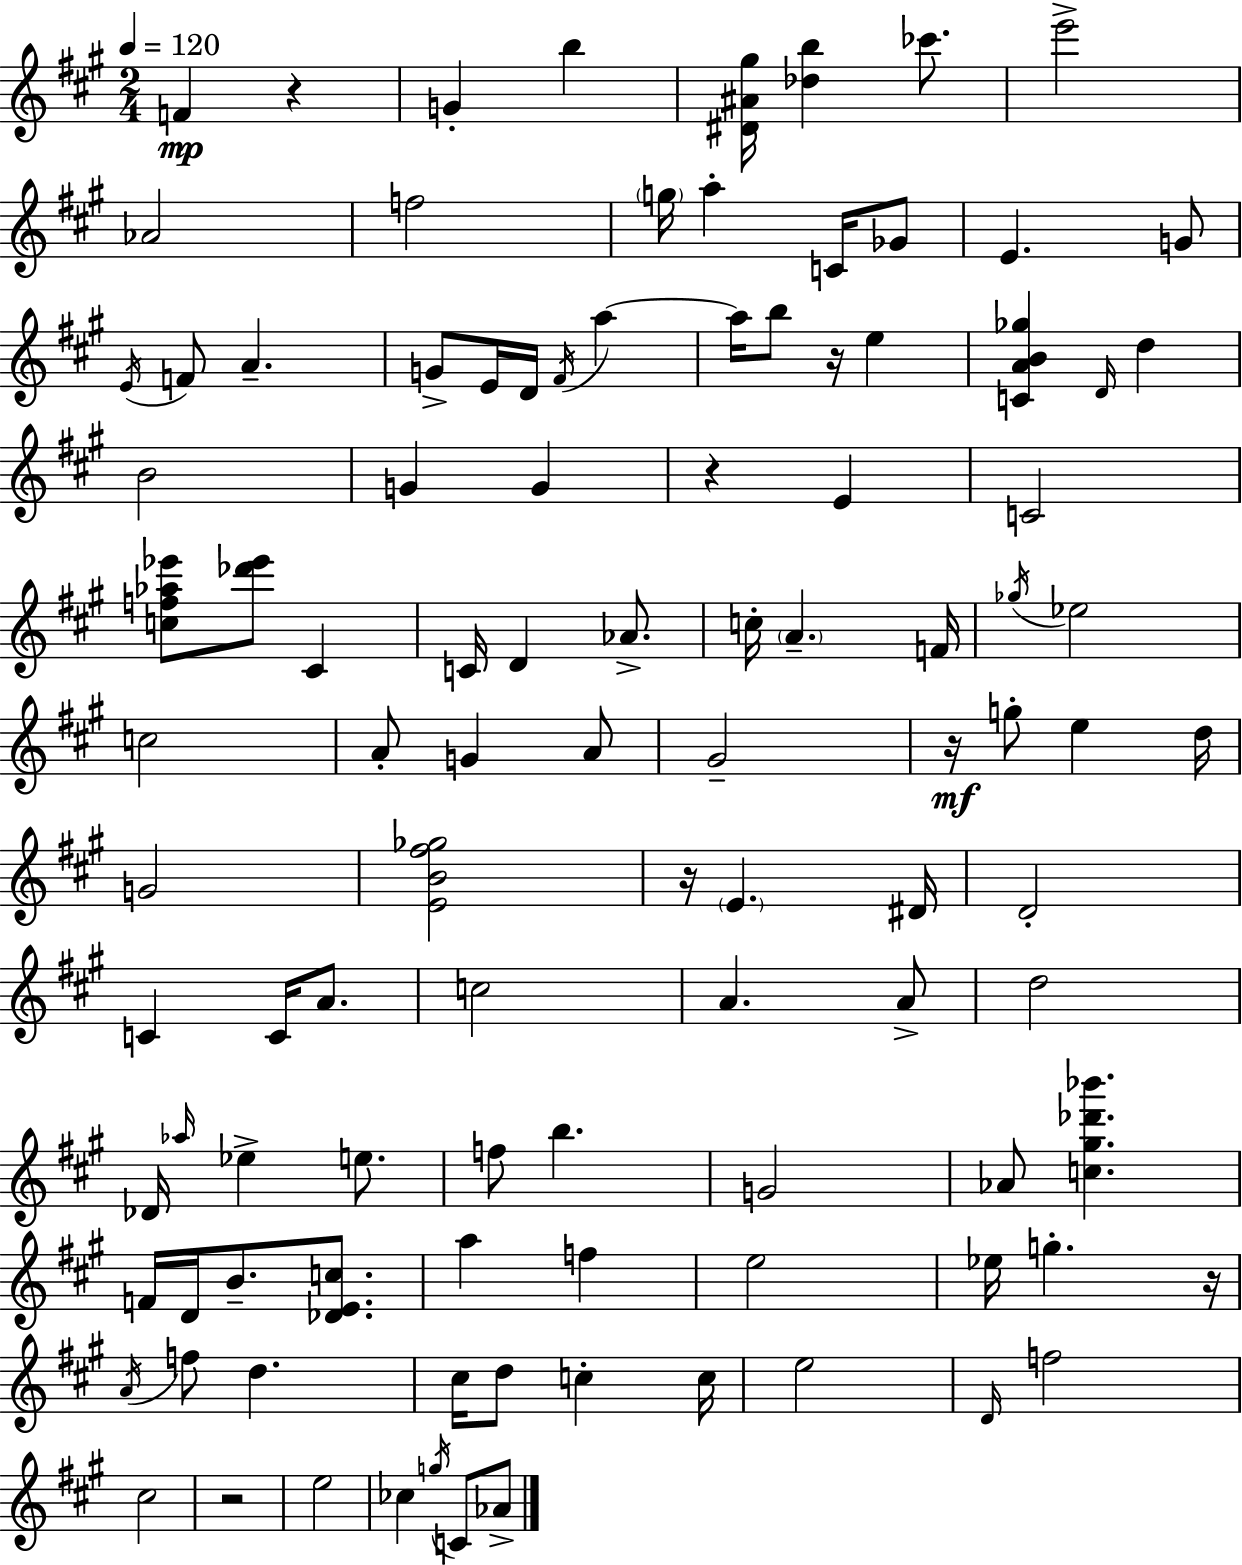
F4/q R/q G4/q B5/q [D#4,A#4,G#5]/s [Db5,B5]/q Cb6/e. E6/h Ab4/h F5/h G5/s A5/q C4/s Gb4/e E4/q. G4/e {E4/s} F4/e A4/q. G4/e E4/s D4/s {F#4/s} A5/q A5/s B5/e R/s E5/q [C4,A4,B4,Gb5]/q {D4/s} D5/q B4/h G4/q G4/q R/q E4/q C4/h [C5,F5,Ab5,Eb6]/e [Db6,Eb6]/e C#4/q C4/s D4/q Ab4/e. C5/s A4/q. F4/s {Gb5/s} Eb5/h C5/h A4/e G4/q A4/e G#4/h R/s G5/e E5/q D5/s G4/h [E4,B4,F#5,Gb5]/h R/s E4/q. D#4/s D4/h C4/q C4/s A4/e. C5/h A4/q. A4/e D5/h Db4/s {Ab5/s} Eb5/q E5/e. F5/e B5/q. G4/h Ab4/e [C5,G#5,Db6,Bb6]/q. F4/s D4/s B4/e. [Db4,E4,C5]/e. A5/q F5/q E5/h Eb5/s G5/q. R/s {A4/s} F5/e D5/q. C#5/s D5/e C5/q C5/s E5/h {D4/s} F5/h C#5/h R/h E5/h Cb5/q {G5/s} C4/e Ab4/e